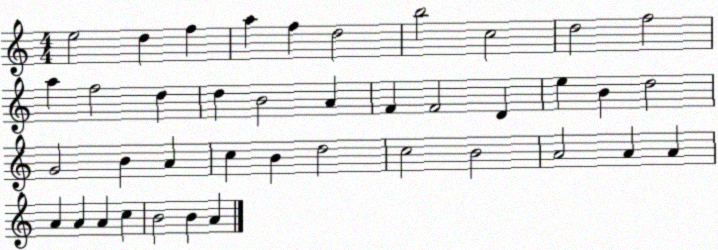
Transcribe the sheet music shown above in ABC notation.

X:1
T:
M:4/4
L:1/8
K:C
e4 d2 f2 | a2 f2 d4 | b4 c4 | d4 f4 |
a2 f4 d2 | d2 B4 A2 | F2 F4 D2 | e2 B2 d4 |
G4 B2 A2 | c2 B2 d4 | c4 B4 | A4 A2 A2 |
A2 A2 A2 c2 | B4 B2 A2 |]